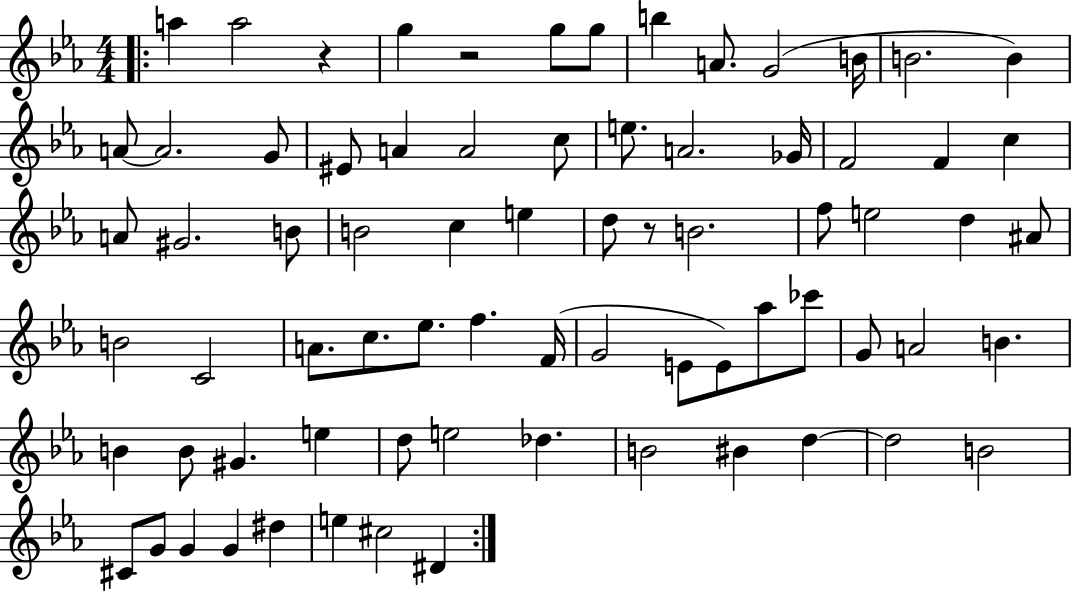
{
  \clef treble
  \numericTimeSignature
  \time 4/4
  \key ees \major
  \repeat volta 2 { \bar ".|:" a''4 a''2 r4 | g''4 r2 g''8 g''8 | b''4 a'8. g'2( b'16 | b'2. b'4) | \break a'8~ a'2. g'8 | eis'8 a'4 a'2 c''8 | e''8. a'2. ges'16 | f'2 f'4 c''4 | \break a'8 gis'2. b'8 | b'2 c''4 e''4 | d''8 r8 b'2. | f''8 e''2 d''4 ais'8 | \break b'2 c'2 | a'8. c''8. ees''8. f''4. f'16( | g'2 e'8 e'8) aes''8 ces'''8 | g'8 a'2 b'4. | \break b'4 b'8 gis'4. e''4 | d''8 e''2 des''4. | b'2 bis'4 d''4~ | d''2 b'2 | \break cis'8 g'8 g'4 g'4 dis''4 | e''4 cis''2 dis'4 | }
}